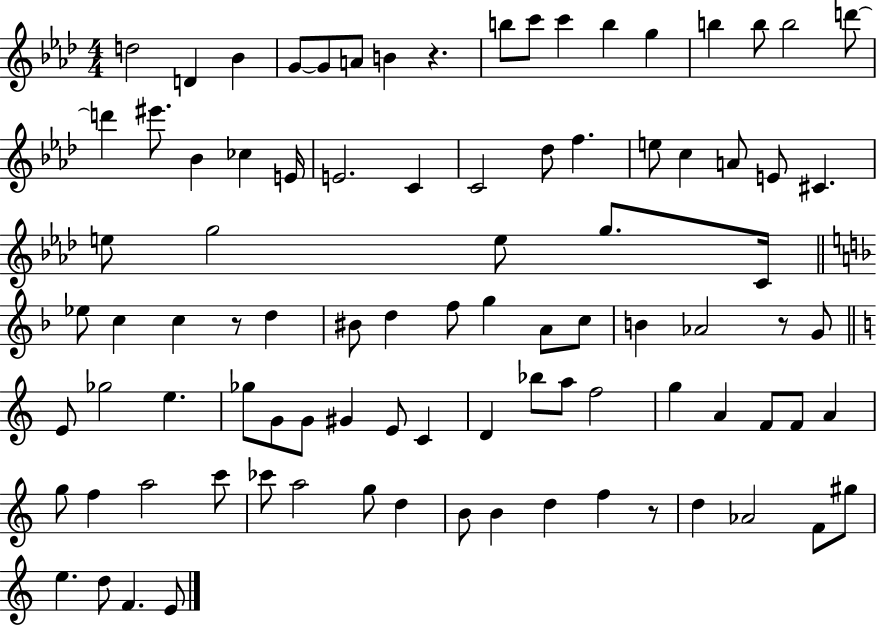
D5/h D4/q Bb4/q G4/e G4/e A4/e B4/q R/q. B5/e C6/e C6/q B5/q G5/q B5/q B5/e B5/h D6/e D6/q E#6/e. Bb4/q Cb5/q E4/s E4/h. C4/q C4/h Db5/e F5/q. E5/e C5/q A4/e E4/e C#4/q. E5/e G5/h E5/e G5/e. C4/s Eb5/e C5/q C5/q R/e D5/q B#4/e D5/q F5/e G5/q A4/e C5/e B4/q Ab4/h R/e G4/e E4/e Gb5/h E5/q. Gb5/e G4/e G4/e G#4/q E4/e C4/q D4/q Bb5/e A5/e F5/h G5/q A4/q F4/e F4/e A4/q G5/e F5/q A5/h C6/e Cb6/e A5/h G5/e D5/q B4/e B4/q D5/q F5/q R/e D5/q Ab4/h F4/e G#5/e E5/q. D5/e F4/q. E4/e